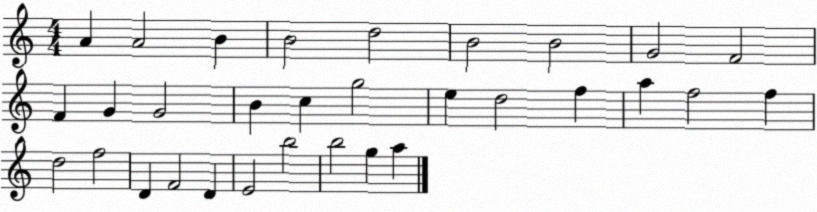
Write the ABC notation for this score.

X:1
T:
M:4/4
L:1/8
K:C
A2 A4 B2 | B4 d4 | B4 B4 | G4 F4 |
F2 G2 G4 | B2 c2 g4 | e2 d4 f2 | a2 f4 f2 |
d4 f4 | D2 F4 D2 | E4 b4 | b4 g2 a2 |]